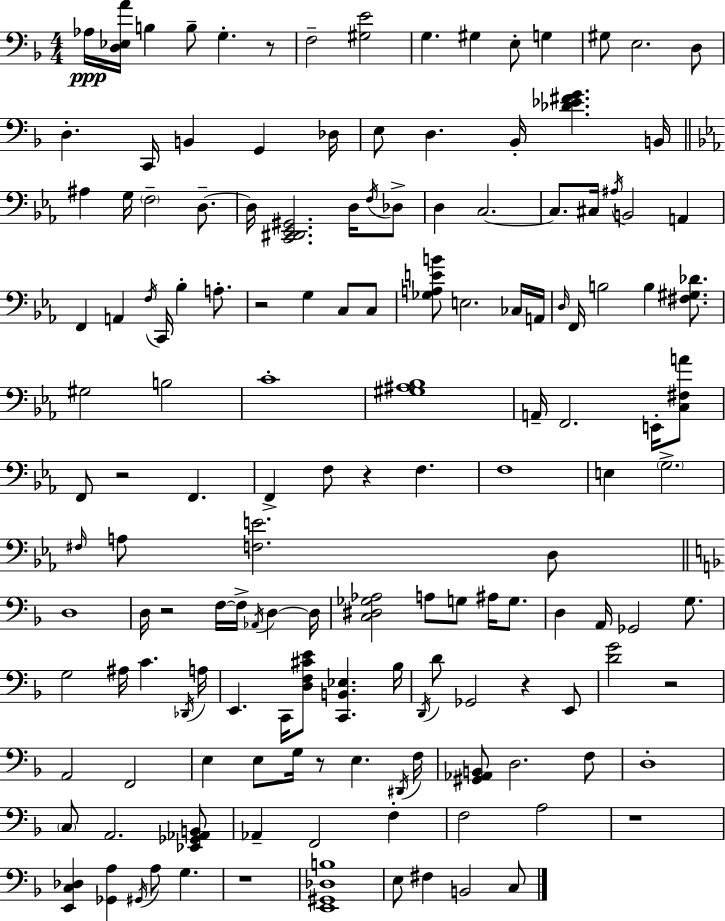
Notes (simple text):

Ab3/s [D3,Eb3,A4]/s B3/q B3/e G3/q. R/e F3/h [G#3,E4]/h G3/q. G#3/q E3/e G3/q G#3/e E3/h. D3/e D3/q. C2/s B2/q G2/q Db3/s E3/e D3/q. Bb2/s [Db4,Eb4,F#4,G4]/q. B2/s A#3/q G3/s F3/h D3/e. D3/s [C2,D#2,Eb2,G#2]/h. D3/s {F3/s} Db3/e D3/q C3/h. C3/e. C#3/s {A#3/s} B2/h A2/q F2/q A2/q {F3/s} C2/s Bb3/q A3/e. R/h G3/q C3/e C3/e [Gb3,A3,E4,B4]/e E3/h. Cb3/s A2/s {D3/s} F2/s B3/h B3/q [F#3,G#3,Db4]/e. G#3/h B3/h C4/w [G#3,A#3,Bb3]/w A2/s F2/h. E2/s [C3,F#3,A4]/e F2/e R/h F2/q. F2/q F3/e R/q F3/q. F3/w E3/q G3/h. {F#3/s} A3/e [F3,E4]/h. D3/e D3/w D3/s R/h F3/s F3/s {Ab2/s} D3/q D3/s [C3,D#3,Gb3,Ab3]/h A3/e G3/e A#3/s G3/e. D3/q A2/s Gb2/h G3/e. G3/h A#3/s C4/q. {Db2/s} A3/s E2/q. C2/s [D3,F3,C#4,E4]/e [C2,B2,Eb3]/q. Bb3/s {D2/s} D4/e Gb2/h R/q E2/e [D4,G4]/h R/h A2/h F2/h E3/q E3/e G3/s R/e E3/q. {D#2/s} F3/s [G#2,Ab2,B2]/e D3/h. F3/e D3/w C3/e A2/h. [Eb2,Gb2,Ab2,B2]/e Ab2/q F2/h F3/q F3/h A3/h R/w [E2,C3,Db3]/q [Gb2,A3]/q {G#2/s} A3/e G3/q. R/w [E2,G#2,Db3,B3]/w E3/e F#3/q B2/h C3/e